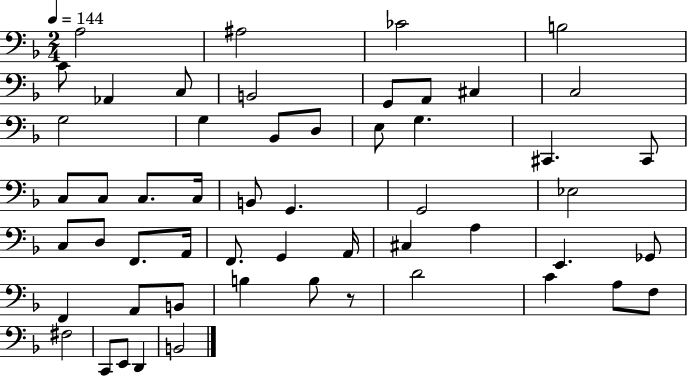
X:1
T:
M:2/4
L:1/8
Q:1/4=144
K:F clef=bass
A,4 | ^A,4 | _C4 | =B,4 |
C _A,,2 C, | =B,,4 | G,, A,, ^C,2 | C,4 |
G,4 | G,2 B,, D, | E, G,3 | ^C,,3 ^C,, |
C, C, C,3/2 C,/2 | =B,, G,,3 | G,,4 | _E,4 |
C, D, F,,3/2 A,,/2 | F,,3/2 G,,2 A,,/2 | ^C,2 A,2 | E,,3 _G,, |
F,,2 A,, =B,, | =B,2 =B, z | D4 | C2 A, F, |
^F,4 | C,, E,, D,,2 | =B,,4 |]